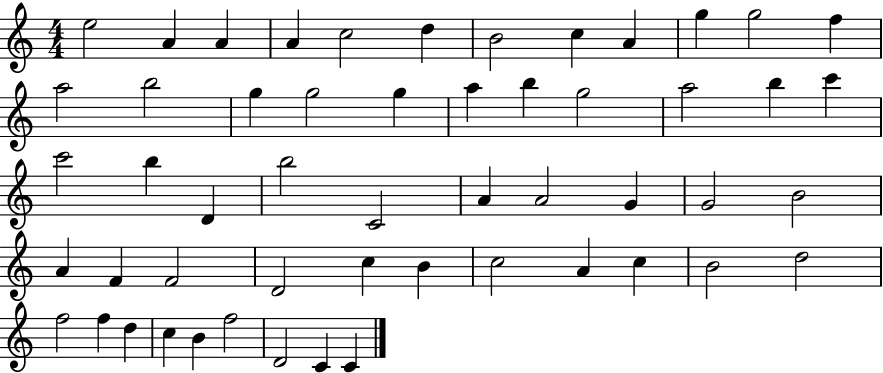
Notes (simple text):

E5/h A4/q A4/q A4/q C5/h D5/q B4/h C5/q A4/q G5/q G5/h F5/q A5/h B5/h G5/q G5/h G5/q A5/q B5/q G5/h A5/h B5/q C6/q C6/h B5/q D4/q B5/h C4/h A4/q A4/h G4/q G4/h B4/h A4/q F4/q F4/h D4/h C5/q B4/q C5/h A4/q C5/q B4/h D5/h F5/h F5/q D5/q C5/q B4/q F5/h D4/h C4/q C4/q